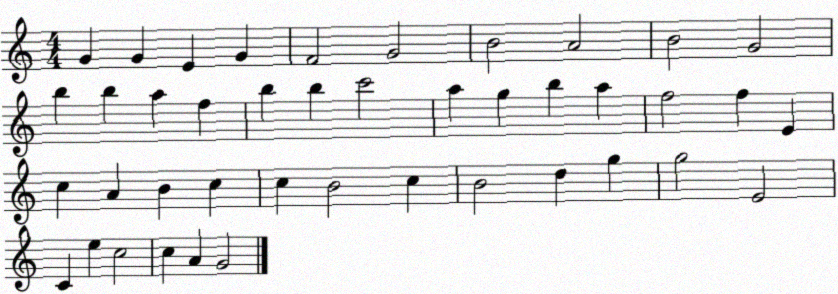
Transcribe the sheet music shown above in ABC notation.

X:1
T:
M:4/4
L:1/8
K:C
G2 G2 E2 G2 | F4 G4 | B4 A4 | B4 G4 |
b2 b2 a2 f2 | b2 b2 c'4 | a2 g2 b2 a2 | f4 f2 E2 |
c2 A2 B2 c2 | c2 B4 c2 | B4 d2 g2 | g4 E4 |
C2 e2 c4 | c2 A2 G4 |]